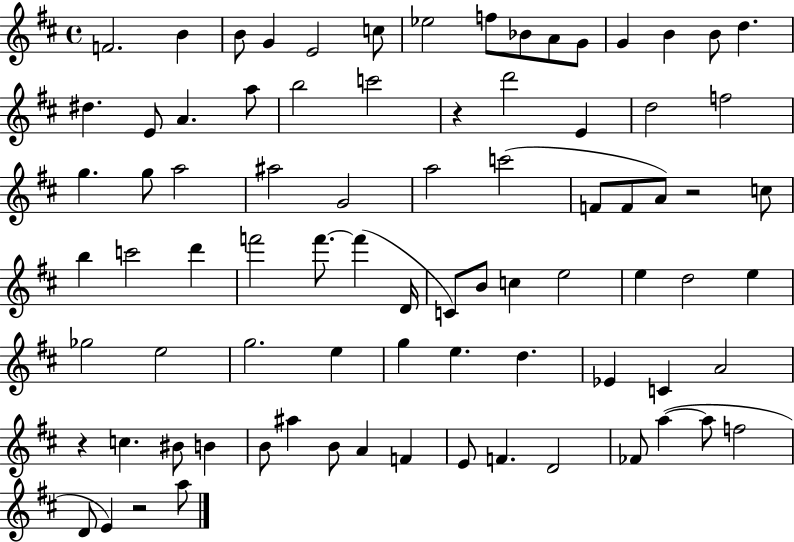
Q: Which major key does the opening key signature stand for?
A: D major